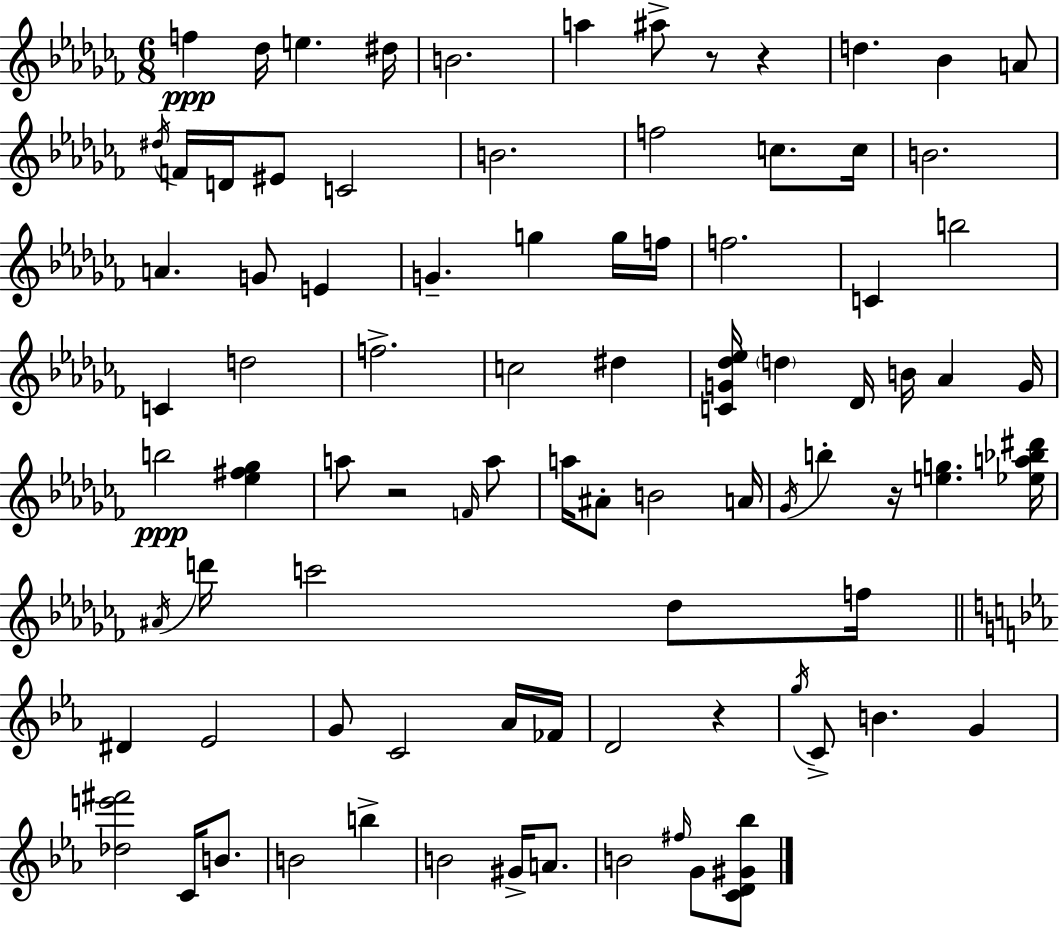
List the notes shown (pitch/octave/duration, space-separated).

F5/q Db5/s E5/q. D#5/s B4/h. A5/q A#5/e R/e R/q D5/q. Bb4/q A4/e {D#5/s} F4/s D4/s E#4/e C4/h B4/h. F5/h C5/e. C5/s B4/h. A4/q. G4/e E4/q G4/q. G5/q G5/s F5/s F5/h. C4/q B5/h C4/q D5/h F5/h. C5/h D#5/q [C4,G4,Db5,Eb5]/s D5/q Db4/s B4/s Ab4/q G4/s B5/h [Eb5,F#5,Gb5]/q A5/e R/h {F4/s} A5/e A5/s A#4/e B4/h A4/s {Gb4/s} B5/q R/s [E5,G5]/q. [Eb5,A5,Bb5,D#6]/s {A#4/s} D6/s C6/h Db5/e F5/s D#4/q Eb4/h G4/e C4/h Ab4/s Fb4/s D4/h R/q {G5/s} C4/e B4/q. G4/q [Db5,E6,F#6]/h C4/s B4/e. B4/h B5/q B4/h G#4/s A4/e. B4/h {F#5/s} G4/e [C4,D4,G#4,Bb5]/e